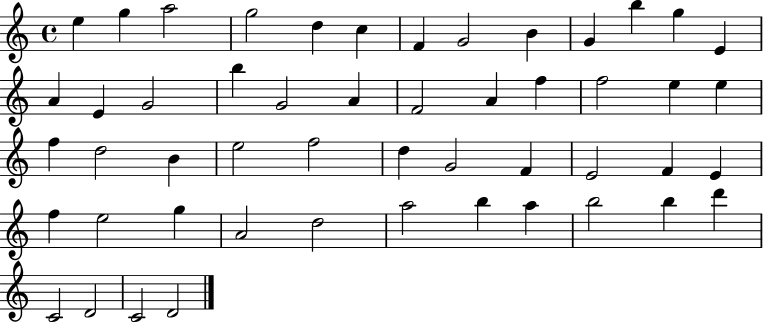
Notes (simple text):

E5/q G5/q A5/h G5/h D5/q C5/q F4/q G4/h B4/q G4/q B5/q G5/q E4/q A4/q E4/q G4/h B5/q G4/h A4/q F4/h A4/q F5/q F5/h E5/q E5/q F5/q D5/h B4/q E5/h F5/h D5/q G4/h F4/q E4/h F4/q E4/q F5/q E5/h G5/q A4/h D5/h A5/h B5/q A5/q B5/h B5/q D6/q C4/h D4/h C4/h D4/h